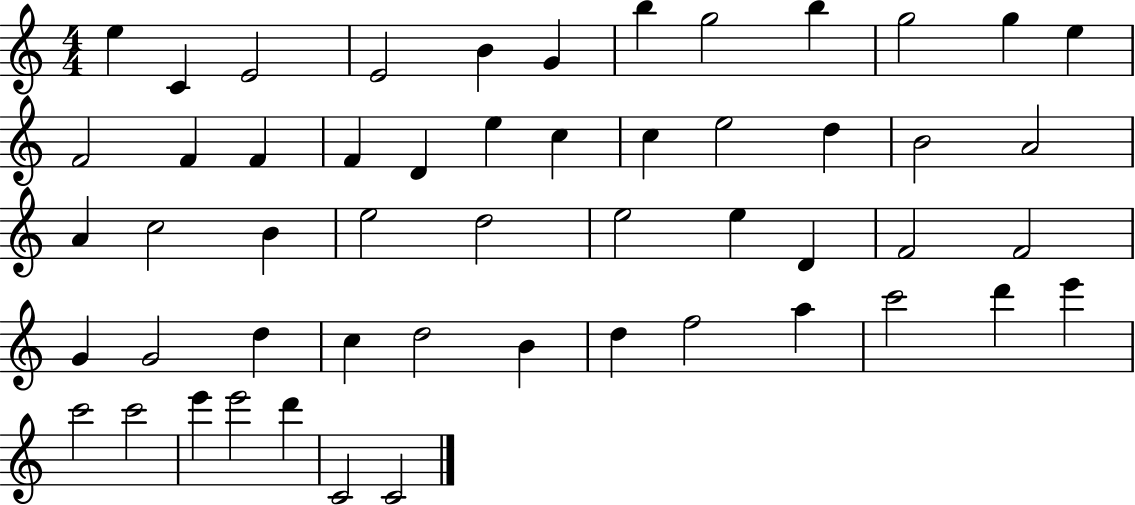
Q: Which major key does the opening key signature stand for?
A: C major